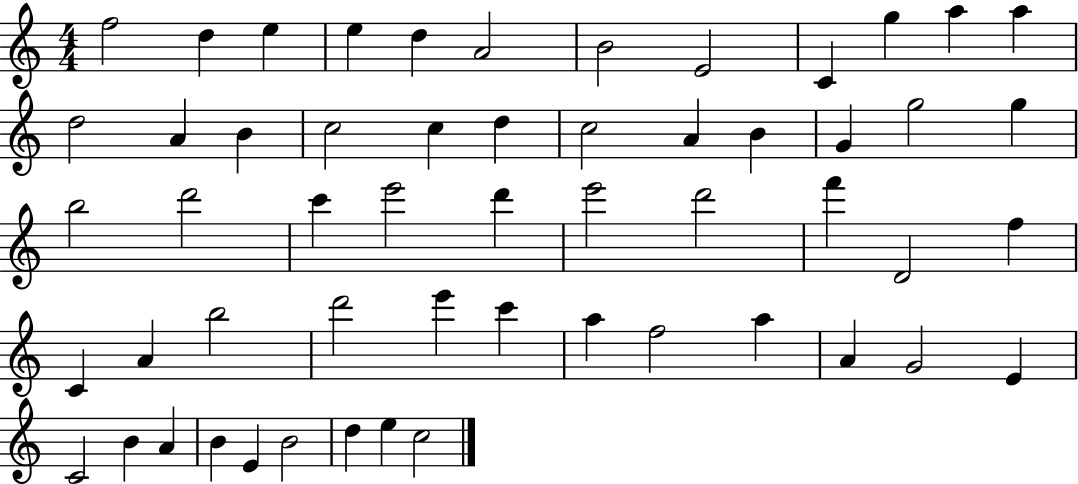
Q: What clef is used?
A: treble